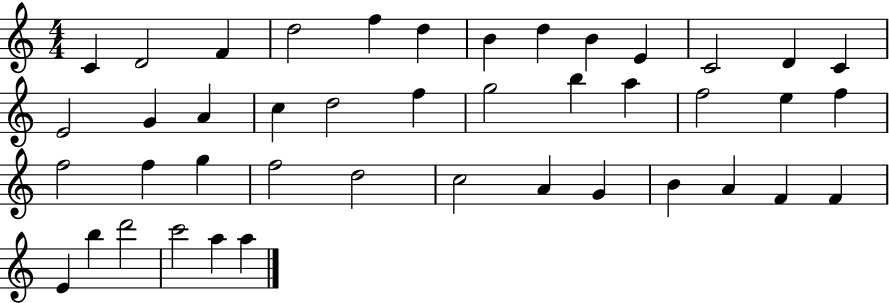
X:1
T:
M:4/4
L:1/8
K:C
C2 D4 F2 | d4 f2 d2 | B2 d2 B2 E2 | C4 D2 C2 |
E4 G2 A2 | c2 d4 f2 | g4 b2 a2 | f4 e2 f2 |
f4 f2 g2 | f4 d4 | c4 A2 G2 | B2 A2 F2 F2 |
E2 b2 d'4 | c'4 a2 a2 |]